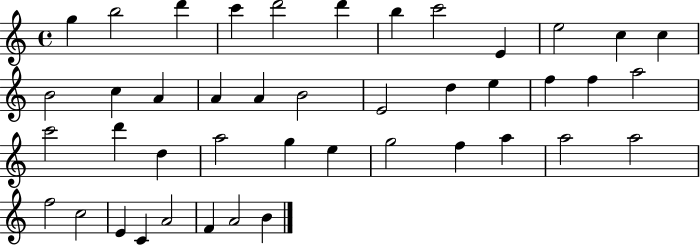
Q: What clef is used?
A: treble